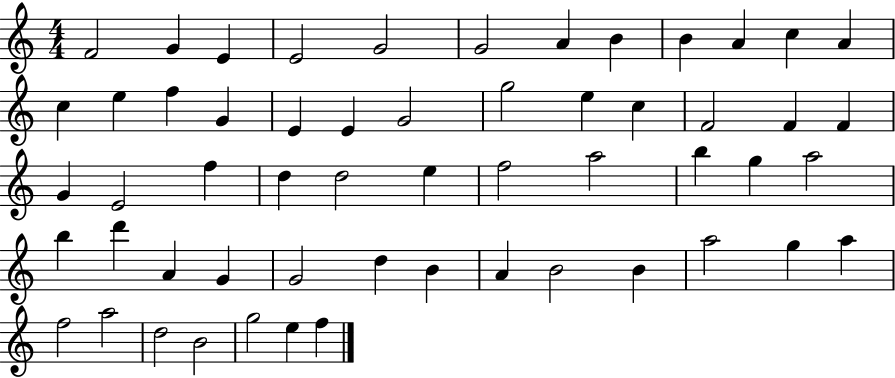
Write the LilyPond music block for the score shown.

{
  \clef treble
  \numericTimeSignature
  \time 4/4
  \key c \major
  f'2 g'4 e'4 | e'2 g'2 | g'2 a'4 b'4 | b'4 a'4 c''4 a'4 | \break c''4 e''4 f''4 g'4 | e'4 e'4 g'2 | g''2 e''4 c''4 | f'2 f'4 f'4 | \break g'4 e'2 f''4 | d''4 d''2 e''4 | f''2 a''2 | b''4 g''4 a''2 | \break b''4 d'''4 a'4 g'4 | g'2 d''4 b'4 | a'4 b'2 b'4 | a''2 g''4 a''4 | \break f''2 a''2 | d''2 b'2 | g''2 e''4 f''4 | \bar "|."
}